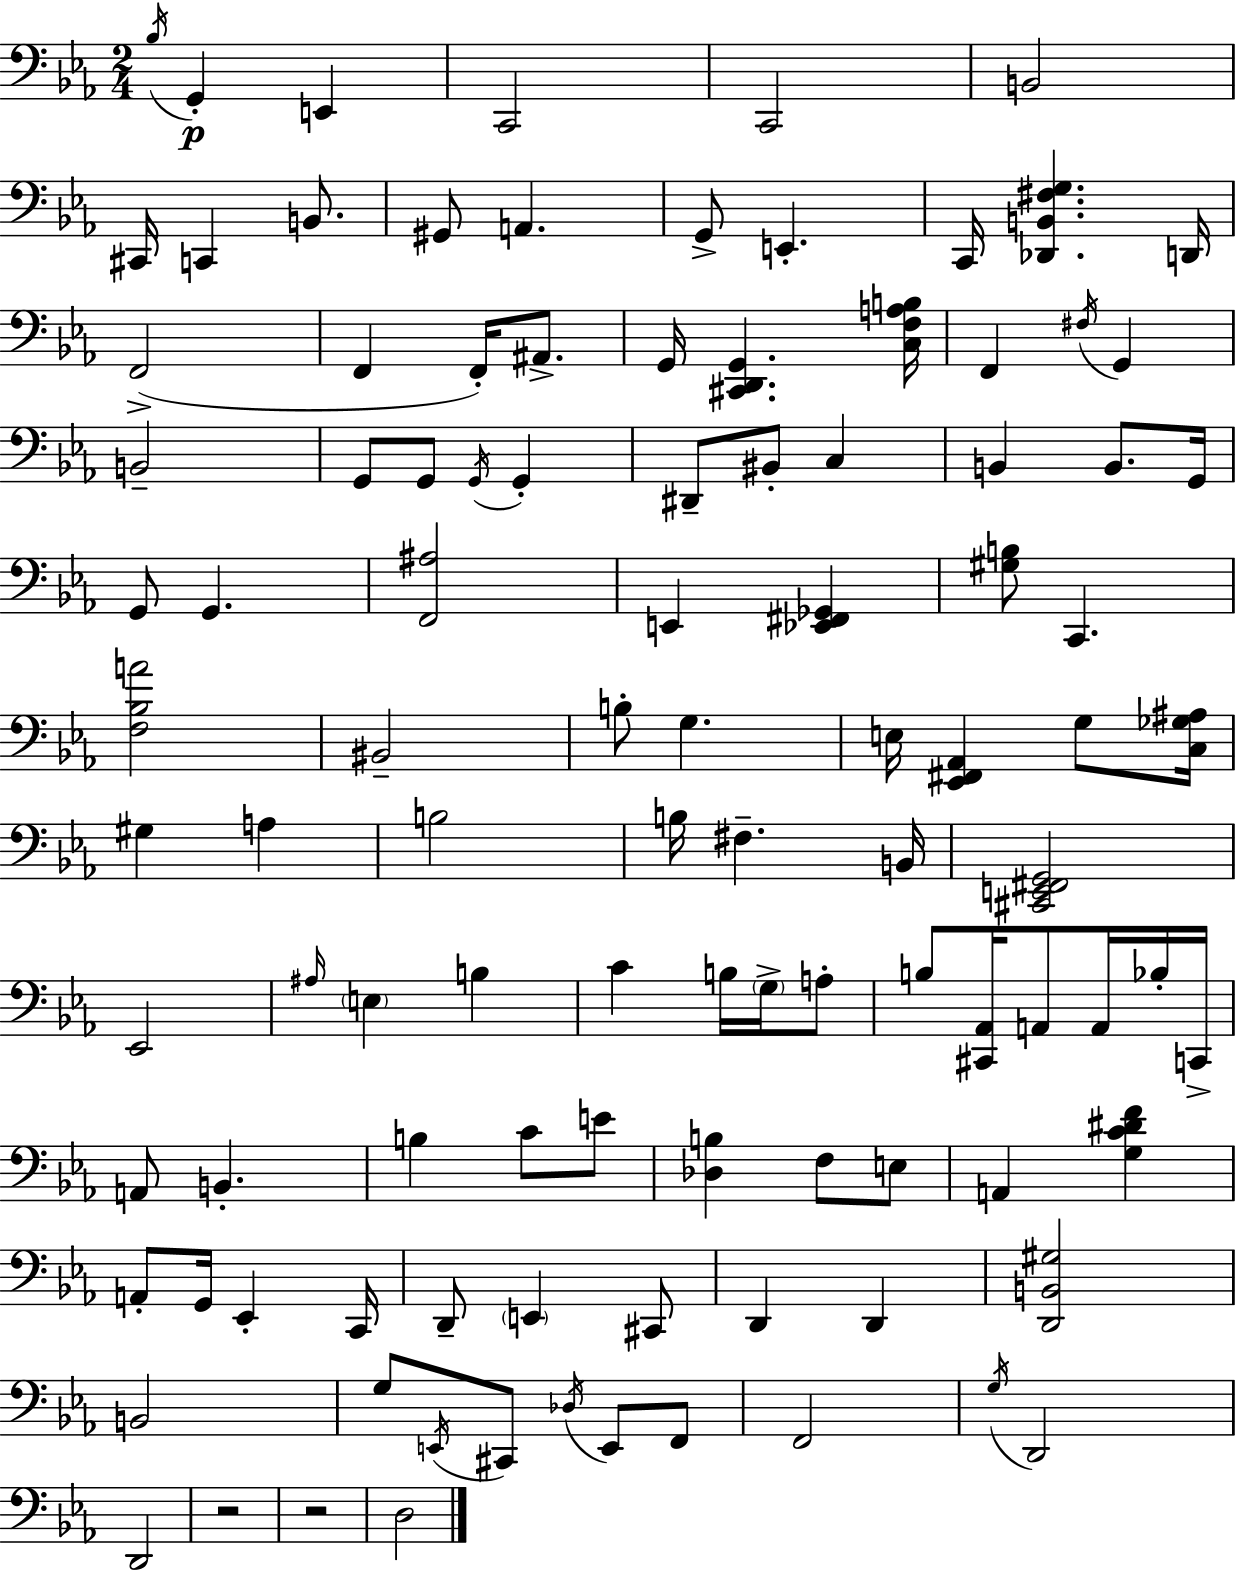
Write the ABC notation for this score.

X:1
T:
M:2/4
L:1/8
K:Eb clef=bass
{/B,/2} !p!.G,,2 =E,,2 | C,,4 | C,,4 | =B,,4 |
^C,,/2 =C,,2 =B,,3/2 | ^G,, =A,,3 | !accent!G,, .=E,,3 | C,,/2 [_D,,=B,,^F,G,]3 =D,,/2 |
(!accent!F,,4 | F,,2 .F,,/2) !accent!^A,,3/2 | G,,/2 [^C,,D,,G,,]3 [=C,F,=A,=B,]/2 | F,,2 {/^F,/2} G,,2 |
!tenuto!=B,,4 | G,, G,, {/G,,/2} .G,,2 | !tenuto!^D,, .^B,, C,2 | =B,,2 =B,,3/2 G,,/2 |
G,, G,,3 | [F,,^A,]4 | =E,,2 [_E,,^F,,_G,,]2 | [^G,=B,] C,,3 |
[F,B,=A]4 | !tenuto!^B,,4 | .=B, G,3 | =E,/2 [_E,,^F,,A,,]2 G, [C,_G,^A,]/2 |
^G,2 =A,2 | =B,4 | =B,/2 !tenuto!^F,3 =B,,/2 | [^C,,=E,,^F,,G,,]4 |
E,,4 | {^A,/2} =E,2 =B,2 | C2 =B,/2 !accent!G,/2 .=A, | =B, [^C,,A,,]/2 =A,, =A,,/2 ._B,/2 !accent!=C,,/2 |
=A,, .=B,,3 | =B,2 C =E | [_D,=B,]2 F, =E, | =A,,2 [G,C^DF]2 |
.=A,, G,,/2 .E,,2 C,,/2 | !tenuto!D,, =E,,2 ^C,, | D,,2 D,,2 | [D,,=B,,^G,]4 |
=B,,4 | G, {/=E,,/2} ^C,, {/_D,/2} =E,, F,, | F,,4 | {/G,/2} D,,4 |
D,,4 | z4 | z4 | D,4 |]